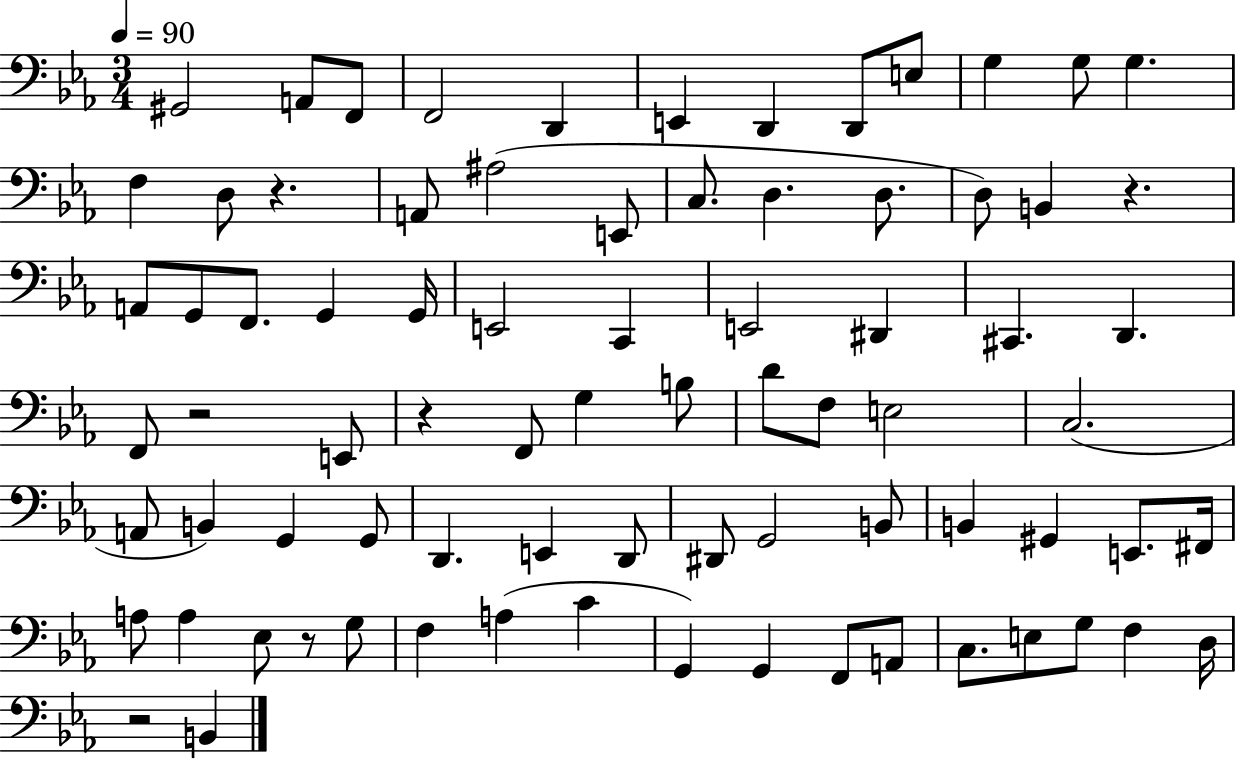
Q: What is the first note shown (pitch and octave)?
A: G#2